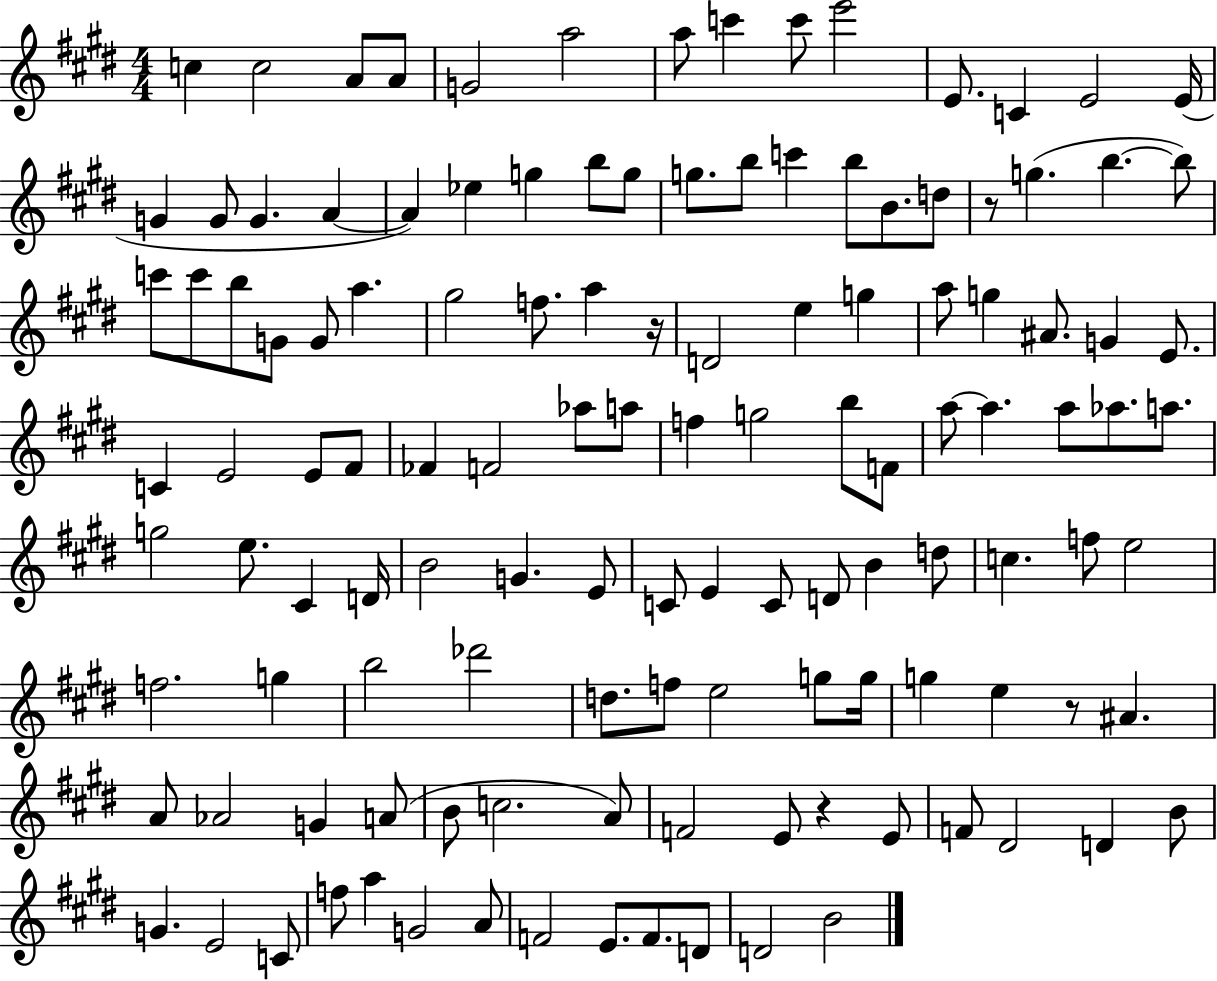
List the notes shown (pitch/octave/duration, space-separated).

C5/q C5/h A4/e A4/e G4/h A5/h A5/e C6/q C6/e E6/h E4/e. C4/q E4/h E4/s G4/q G4/e G4/q. A4/q A4/q Eb5/q G5/q B5/e G5/e G5/e. B5/e C6/q B5/e B4/e. D5/e R/e G5/q. B5/q. B5/e C6/e C6/e B5/e G4/e G4/e A5/q. G#5/h F5/e. A5/q R/s D4/h E5/q G5/q A5/e G5/q A#4/e. G4/q E4/e. C4/q E4/h E4/e F#4/e Fb4/q F4/h Ab5/e A5/e F5/q G5/h B5/e F4/e A5/e A5/q. A5/e Ab5/e. A5/e. G5/h E5/e. C#4/q D4/s B4/h G4/q. E4/e C4/e E4/q C4/e D4/e B4/q D5/e C5/q. F5/e E5/h F5/h. G5/q B5/h Db6/h D5/e. F5/e E5/h G5/e G5/s G5/q E5/q R/e A#4/q. A4/e Ab4/h G4/q A4/e B4/e C5/h. A4/e F4/h E4/e R/q E4/e F4/e D#4/h D4/q B4/e G4/q. E4/h C4/e F5/e A5/q G4/h A4/e F4/h E4/e. F4/e. D4/e D4/h B4/h